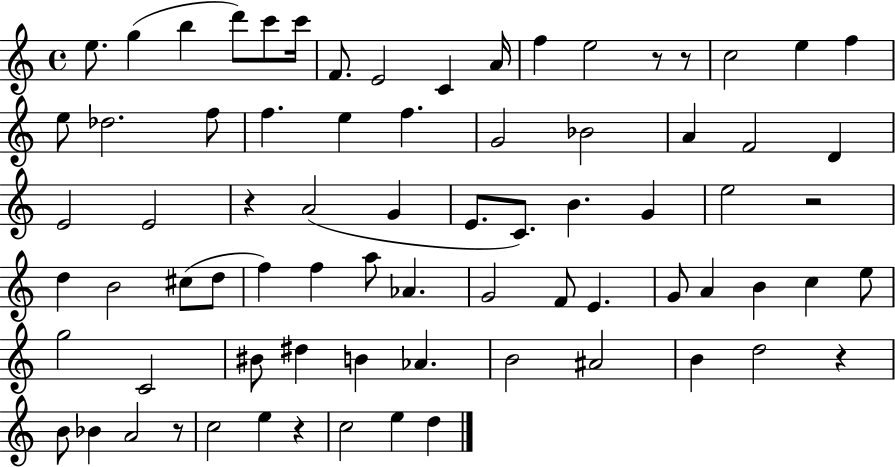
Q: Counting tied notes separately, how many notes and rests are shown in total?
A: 76